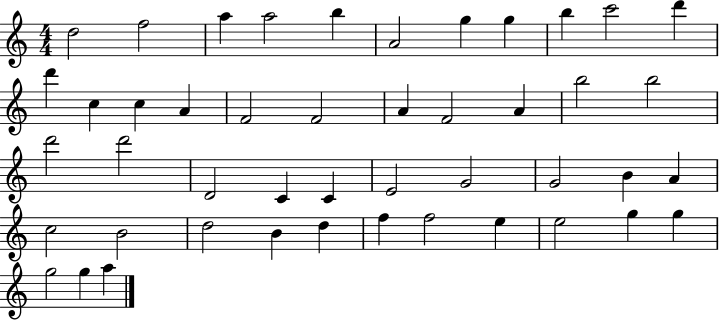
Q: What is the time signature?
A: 4/4